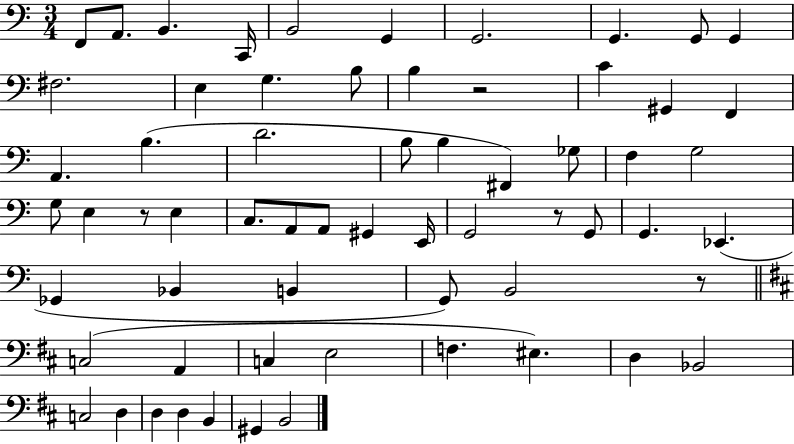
{
  \clef bass
  \numericTimeSignature
  \time 3/4
  \key c \major
  f,8 a,8. b,4. c,16 | b,2 g,4 | g,2. | g,4. g,8 g,4 | \break fis2. | e4 g4. b8 | b4 r2 | c'4 gis,4 f,4 | \break a,4. b4.( | d'2. | b8 b4 fis,4) ges8 | f4 g2 | \break g8 e4 r8 e4 | c8. a,8 a,8 gis,4 e,16 | g,2 r8 g,8 | g,4. ees,4.( | \break ges,4 bes,4 b,4 | g,8) b,2 r8 | \bar "||" \break \key d \major c2( a,4 | c4 e2 | f4. eis4.) | d4 bes,2 | \break c2 d4 | d4 d4 b,4 | gis,4 b,2 | \bar "|."
}